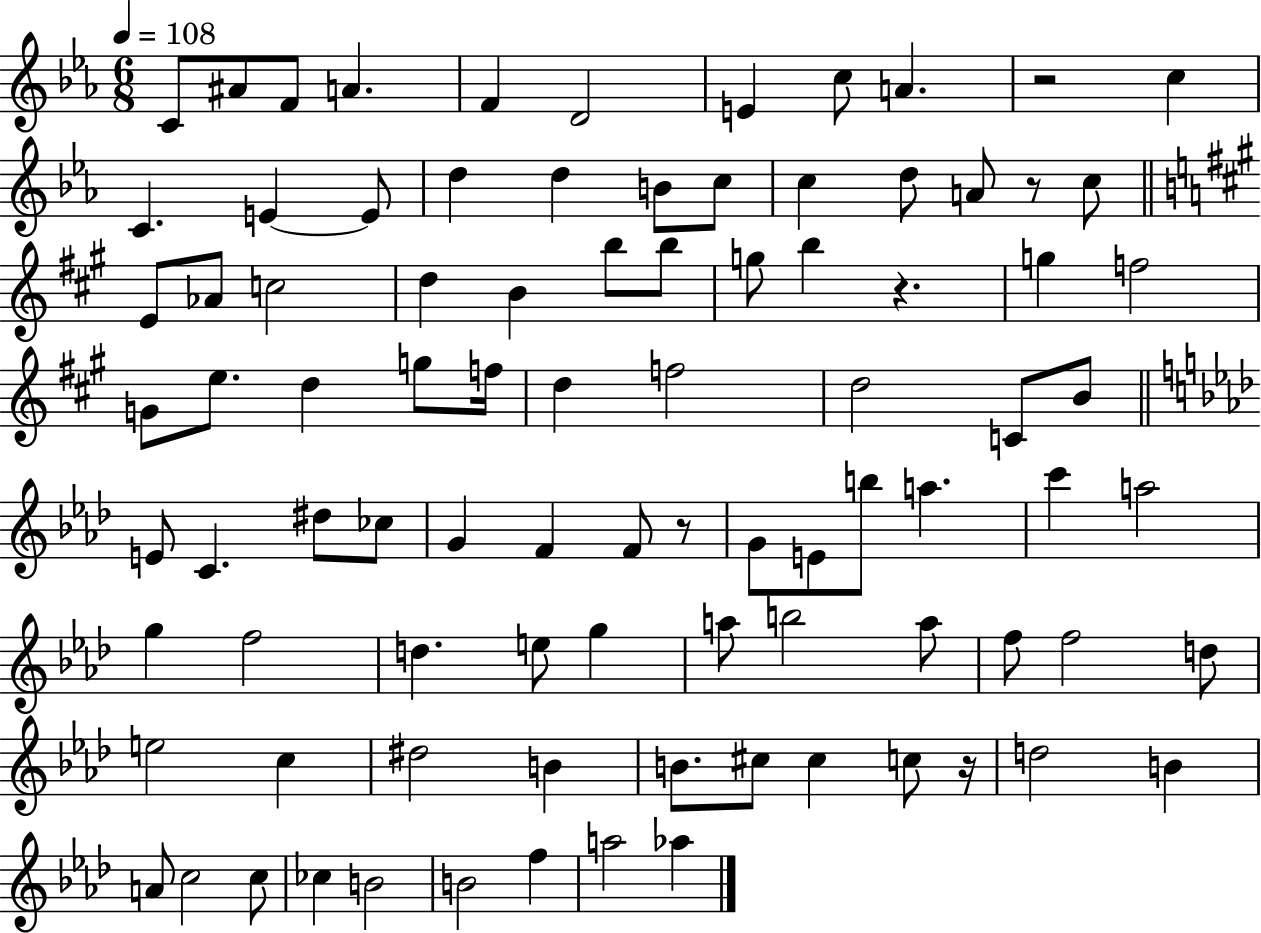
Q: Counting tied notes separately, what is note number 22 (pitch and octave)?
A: E4